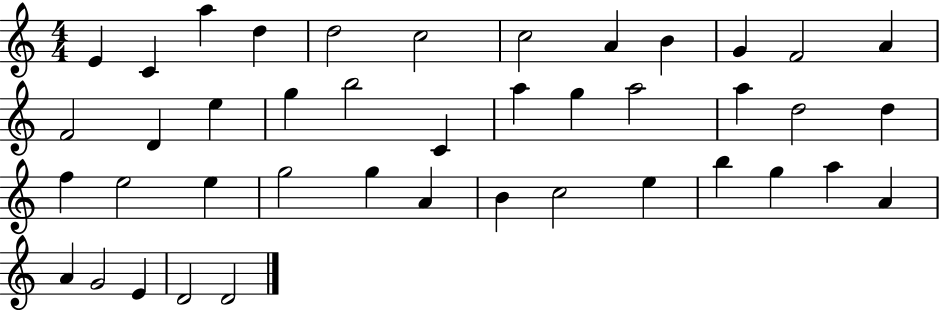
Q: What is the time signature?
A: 4/4